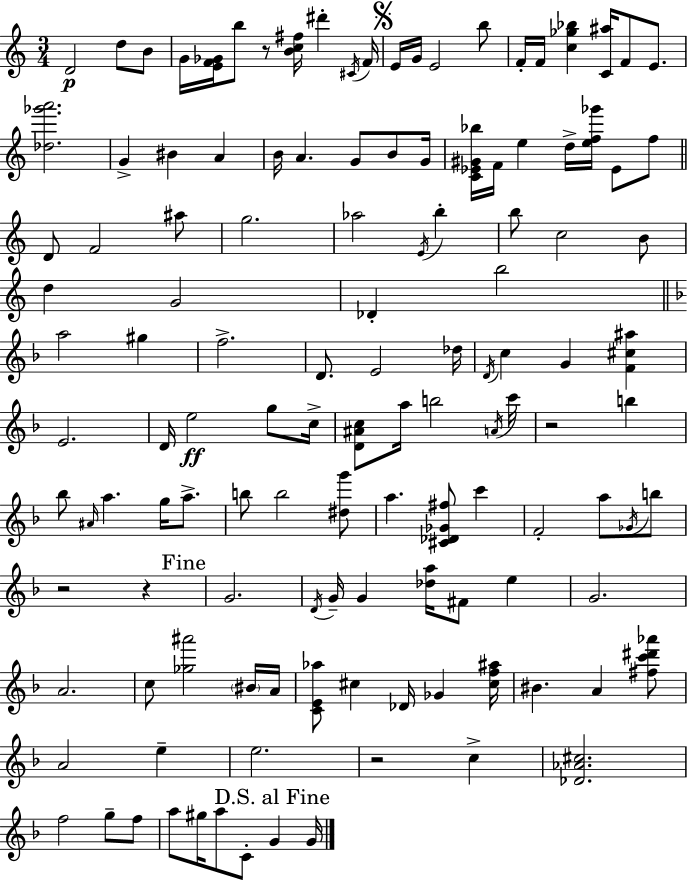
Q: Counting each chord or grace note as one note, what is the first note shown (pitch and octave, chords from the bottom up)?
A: D4